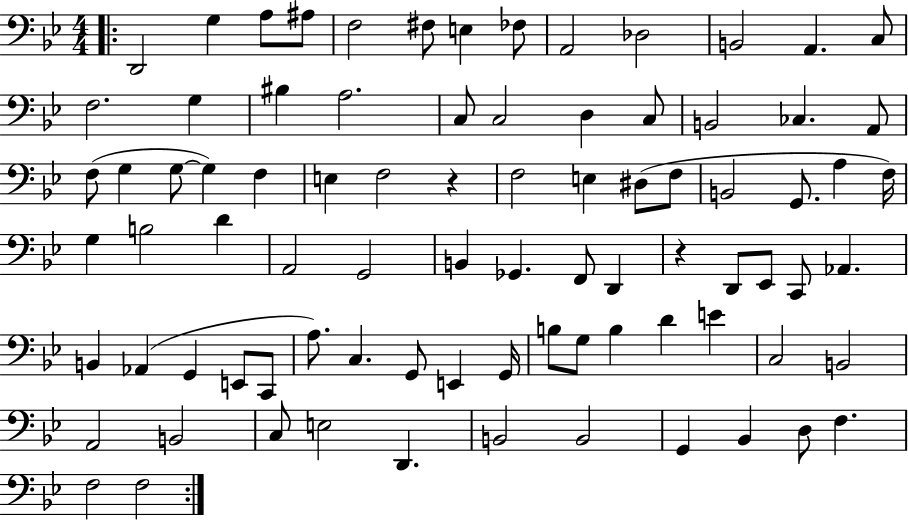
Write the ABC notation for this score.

X:1
T:
M:4/4
L:1/8
K:Bb clef=bass
|: D,,4 G,2 A, ^A, | F,4 ^F, =E,2 _F, | A,,4 _D,4 | =B,,4 A,,3 C, |
F,6 G,2 | ^B,2 A,6 | C, C,4 D,2 C, | =B,,4 _C,3 A,, |
(F, G,2 G,- G,2) F,2 | =E,2 F,4 z2 | F,4 =E,2 (^D, F, | =B,,4 G,,3/2 A,2 F,/2) |
G,2 =B,4 D2 | A,,4 G,,4 | =B,,2 _G,,3 F,, D,,2 | z2 D,, E,, C,, _A,,3 |
=B,,2 (_A,,2 G,,2 =E,, C,, | A,3/2) C,3 G,, =E,,2 G,,/2 | =B, G, =B,2 D2 =E2 | C,4 =B,,4 |
A,,4 =B,,4 | C, =E,4 D,,3 | =B,,4 =B,,4 | G,,2 B,,2 D, F,3 |
F,4 F,4 :|